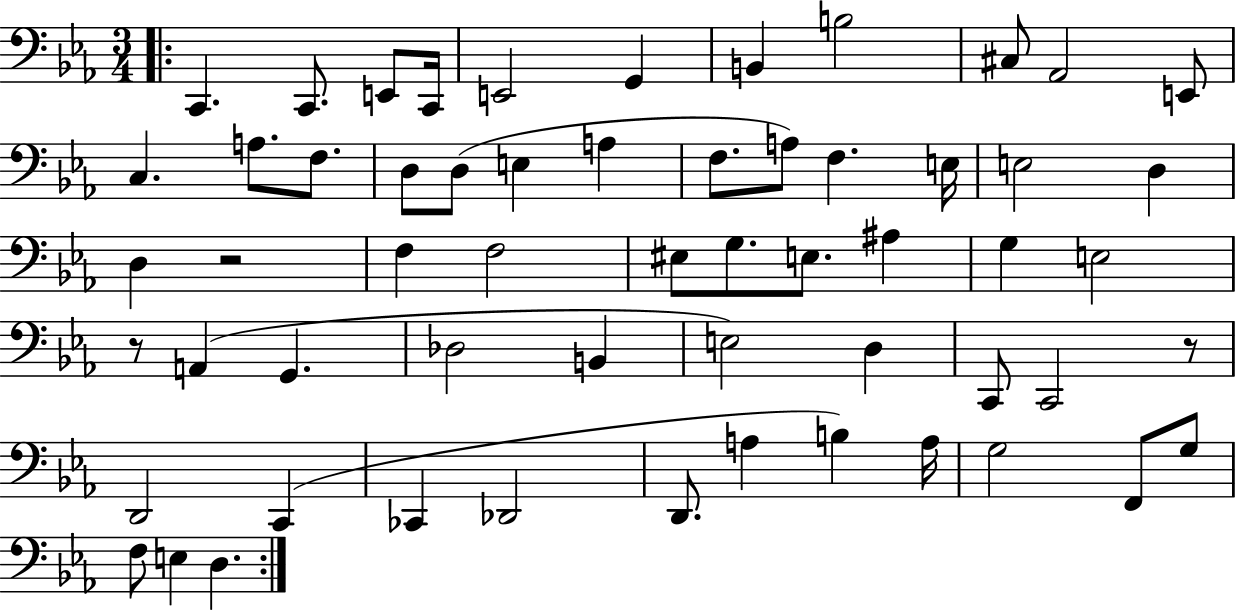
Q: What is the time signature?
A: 3/4